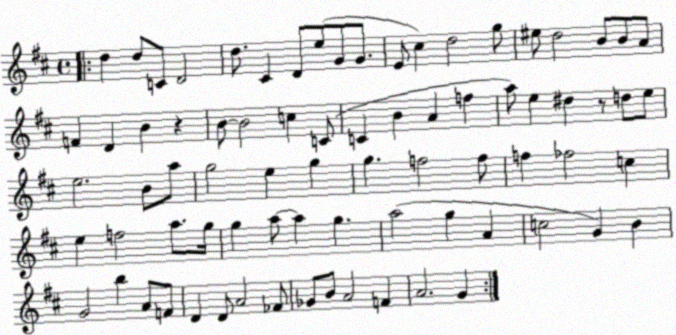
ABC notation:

X:1
T:
M:C
L:1/8
K:D
|: d2 d =C D4 | d3/2 C2 D (e G G3/2 | E c2) d4 g | ^e d4 B B A |
=F2 D2 B2 z2 | B- B4 =c2 (=C | =C2 B2 A2 =f2 | a) e2 ^d2 z =d e |
e6 B a | g4 e2 g2 | g3 =f4 =f | =f2 _f4 =c2 |
e2 =f4 a3/2 g/2 | g2 a- a2 g3 | (a4 g2 A2 | =c4 G2) B2 |
G4 b2 A =F | D2 D A4 _F | _G B A4 =F2 | A6 G2 :|